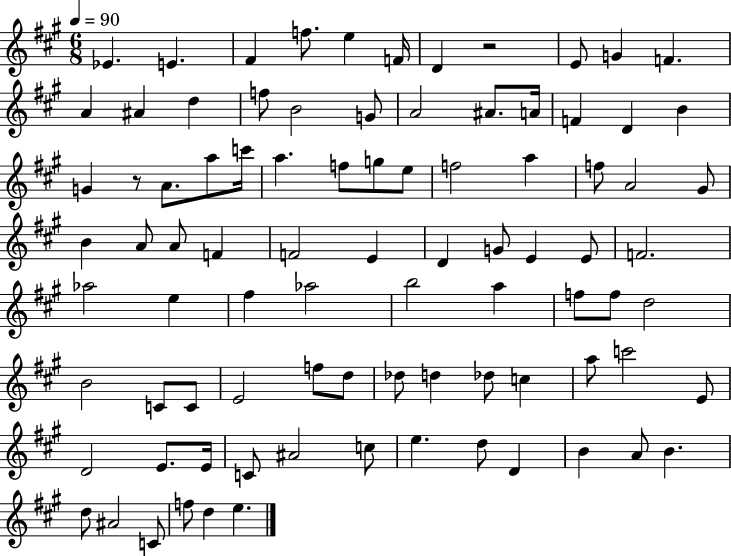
{
  \clef treble
  \numericTimeSignature
  \time 6/8
  \key a \major
  \tempo 4 = 90
  ees'4. e'4. | fis'4 f''8. e''4 f'16 | d'4 r2 | e'8 g'4 f'4. | \break a'4 ais'4 d''4 | f''8 b'2 g'8 | a'2 ais'8. a'16 | f'4 d'4 b'4 | \break g'4 r8 a'8. a''8 c'''16 | a''4. f''8 g''8 e''8 | f''2 a''4 | f''8 a'2 gis'8 | \break b'4 a'8 a'8 f'4 | f'2 e'4 | d'4 g'8 e'4 e'8 | f'2. | \break aes''2 e''4 | fis''4 aes''2 | b''2 a''4 | f''8 f''8 d''2 | \break b'2 c'8 c'8 | e'2 f''8 d''8 | des''8 d''4 des''8 c''4 | a''8 c'''2 e'8 | \break d'2 e'8. e'16 | c'8 ais'2 c''8 | e''4. d''8 d'4 | b'4 a'8 b'4. | \break d''8 ais'2 c'8 | f''8 d''4 e''4. | \bar "|."
}